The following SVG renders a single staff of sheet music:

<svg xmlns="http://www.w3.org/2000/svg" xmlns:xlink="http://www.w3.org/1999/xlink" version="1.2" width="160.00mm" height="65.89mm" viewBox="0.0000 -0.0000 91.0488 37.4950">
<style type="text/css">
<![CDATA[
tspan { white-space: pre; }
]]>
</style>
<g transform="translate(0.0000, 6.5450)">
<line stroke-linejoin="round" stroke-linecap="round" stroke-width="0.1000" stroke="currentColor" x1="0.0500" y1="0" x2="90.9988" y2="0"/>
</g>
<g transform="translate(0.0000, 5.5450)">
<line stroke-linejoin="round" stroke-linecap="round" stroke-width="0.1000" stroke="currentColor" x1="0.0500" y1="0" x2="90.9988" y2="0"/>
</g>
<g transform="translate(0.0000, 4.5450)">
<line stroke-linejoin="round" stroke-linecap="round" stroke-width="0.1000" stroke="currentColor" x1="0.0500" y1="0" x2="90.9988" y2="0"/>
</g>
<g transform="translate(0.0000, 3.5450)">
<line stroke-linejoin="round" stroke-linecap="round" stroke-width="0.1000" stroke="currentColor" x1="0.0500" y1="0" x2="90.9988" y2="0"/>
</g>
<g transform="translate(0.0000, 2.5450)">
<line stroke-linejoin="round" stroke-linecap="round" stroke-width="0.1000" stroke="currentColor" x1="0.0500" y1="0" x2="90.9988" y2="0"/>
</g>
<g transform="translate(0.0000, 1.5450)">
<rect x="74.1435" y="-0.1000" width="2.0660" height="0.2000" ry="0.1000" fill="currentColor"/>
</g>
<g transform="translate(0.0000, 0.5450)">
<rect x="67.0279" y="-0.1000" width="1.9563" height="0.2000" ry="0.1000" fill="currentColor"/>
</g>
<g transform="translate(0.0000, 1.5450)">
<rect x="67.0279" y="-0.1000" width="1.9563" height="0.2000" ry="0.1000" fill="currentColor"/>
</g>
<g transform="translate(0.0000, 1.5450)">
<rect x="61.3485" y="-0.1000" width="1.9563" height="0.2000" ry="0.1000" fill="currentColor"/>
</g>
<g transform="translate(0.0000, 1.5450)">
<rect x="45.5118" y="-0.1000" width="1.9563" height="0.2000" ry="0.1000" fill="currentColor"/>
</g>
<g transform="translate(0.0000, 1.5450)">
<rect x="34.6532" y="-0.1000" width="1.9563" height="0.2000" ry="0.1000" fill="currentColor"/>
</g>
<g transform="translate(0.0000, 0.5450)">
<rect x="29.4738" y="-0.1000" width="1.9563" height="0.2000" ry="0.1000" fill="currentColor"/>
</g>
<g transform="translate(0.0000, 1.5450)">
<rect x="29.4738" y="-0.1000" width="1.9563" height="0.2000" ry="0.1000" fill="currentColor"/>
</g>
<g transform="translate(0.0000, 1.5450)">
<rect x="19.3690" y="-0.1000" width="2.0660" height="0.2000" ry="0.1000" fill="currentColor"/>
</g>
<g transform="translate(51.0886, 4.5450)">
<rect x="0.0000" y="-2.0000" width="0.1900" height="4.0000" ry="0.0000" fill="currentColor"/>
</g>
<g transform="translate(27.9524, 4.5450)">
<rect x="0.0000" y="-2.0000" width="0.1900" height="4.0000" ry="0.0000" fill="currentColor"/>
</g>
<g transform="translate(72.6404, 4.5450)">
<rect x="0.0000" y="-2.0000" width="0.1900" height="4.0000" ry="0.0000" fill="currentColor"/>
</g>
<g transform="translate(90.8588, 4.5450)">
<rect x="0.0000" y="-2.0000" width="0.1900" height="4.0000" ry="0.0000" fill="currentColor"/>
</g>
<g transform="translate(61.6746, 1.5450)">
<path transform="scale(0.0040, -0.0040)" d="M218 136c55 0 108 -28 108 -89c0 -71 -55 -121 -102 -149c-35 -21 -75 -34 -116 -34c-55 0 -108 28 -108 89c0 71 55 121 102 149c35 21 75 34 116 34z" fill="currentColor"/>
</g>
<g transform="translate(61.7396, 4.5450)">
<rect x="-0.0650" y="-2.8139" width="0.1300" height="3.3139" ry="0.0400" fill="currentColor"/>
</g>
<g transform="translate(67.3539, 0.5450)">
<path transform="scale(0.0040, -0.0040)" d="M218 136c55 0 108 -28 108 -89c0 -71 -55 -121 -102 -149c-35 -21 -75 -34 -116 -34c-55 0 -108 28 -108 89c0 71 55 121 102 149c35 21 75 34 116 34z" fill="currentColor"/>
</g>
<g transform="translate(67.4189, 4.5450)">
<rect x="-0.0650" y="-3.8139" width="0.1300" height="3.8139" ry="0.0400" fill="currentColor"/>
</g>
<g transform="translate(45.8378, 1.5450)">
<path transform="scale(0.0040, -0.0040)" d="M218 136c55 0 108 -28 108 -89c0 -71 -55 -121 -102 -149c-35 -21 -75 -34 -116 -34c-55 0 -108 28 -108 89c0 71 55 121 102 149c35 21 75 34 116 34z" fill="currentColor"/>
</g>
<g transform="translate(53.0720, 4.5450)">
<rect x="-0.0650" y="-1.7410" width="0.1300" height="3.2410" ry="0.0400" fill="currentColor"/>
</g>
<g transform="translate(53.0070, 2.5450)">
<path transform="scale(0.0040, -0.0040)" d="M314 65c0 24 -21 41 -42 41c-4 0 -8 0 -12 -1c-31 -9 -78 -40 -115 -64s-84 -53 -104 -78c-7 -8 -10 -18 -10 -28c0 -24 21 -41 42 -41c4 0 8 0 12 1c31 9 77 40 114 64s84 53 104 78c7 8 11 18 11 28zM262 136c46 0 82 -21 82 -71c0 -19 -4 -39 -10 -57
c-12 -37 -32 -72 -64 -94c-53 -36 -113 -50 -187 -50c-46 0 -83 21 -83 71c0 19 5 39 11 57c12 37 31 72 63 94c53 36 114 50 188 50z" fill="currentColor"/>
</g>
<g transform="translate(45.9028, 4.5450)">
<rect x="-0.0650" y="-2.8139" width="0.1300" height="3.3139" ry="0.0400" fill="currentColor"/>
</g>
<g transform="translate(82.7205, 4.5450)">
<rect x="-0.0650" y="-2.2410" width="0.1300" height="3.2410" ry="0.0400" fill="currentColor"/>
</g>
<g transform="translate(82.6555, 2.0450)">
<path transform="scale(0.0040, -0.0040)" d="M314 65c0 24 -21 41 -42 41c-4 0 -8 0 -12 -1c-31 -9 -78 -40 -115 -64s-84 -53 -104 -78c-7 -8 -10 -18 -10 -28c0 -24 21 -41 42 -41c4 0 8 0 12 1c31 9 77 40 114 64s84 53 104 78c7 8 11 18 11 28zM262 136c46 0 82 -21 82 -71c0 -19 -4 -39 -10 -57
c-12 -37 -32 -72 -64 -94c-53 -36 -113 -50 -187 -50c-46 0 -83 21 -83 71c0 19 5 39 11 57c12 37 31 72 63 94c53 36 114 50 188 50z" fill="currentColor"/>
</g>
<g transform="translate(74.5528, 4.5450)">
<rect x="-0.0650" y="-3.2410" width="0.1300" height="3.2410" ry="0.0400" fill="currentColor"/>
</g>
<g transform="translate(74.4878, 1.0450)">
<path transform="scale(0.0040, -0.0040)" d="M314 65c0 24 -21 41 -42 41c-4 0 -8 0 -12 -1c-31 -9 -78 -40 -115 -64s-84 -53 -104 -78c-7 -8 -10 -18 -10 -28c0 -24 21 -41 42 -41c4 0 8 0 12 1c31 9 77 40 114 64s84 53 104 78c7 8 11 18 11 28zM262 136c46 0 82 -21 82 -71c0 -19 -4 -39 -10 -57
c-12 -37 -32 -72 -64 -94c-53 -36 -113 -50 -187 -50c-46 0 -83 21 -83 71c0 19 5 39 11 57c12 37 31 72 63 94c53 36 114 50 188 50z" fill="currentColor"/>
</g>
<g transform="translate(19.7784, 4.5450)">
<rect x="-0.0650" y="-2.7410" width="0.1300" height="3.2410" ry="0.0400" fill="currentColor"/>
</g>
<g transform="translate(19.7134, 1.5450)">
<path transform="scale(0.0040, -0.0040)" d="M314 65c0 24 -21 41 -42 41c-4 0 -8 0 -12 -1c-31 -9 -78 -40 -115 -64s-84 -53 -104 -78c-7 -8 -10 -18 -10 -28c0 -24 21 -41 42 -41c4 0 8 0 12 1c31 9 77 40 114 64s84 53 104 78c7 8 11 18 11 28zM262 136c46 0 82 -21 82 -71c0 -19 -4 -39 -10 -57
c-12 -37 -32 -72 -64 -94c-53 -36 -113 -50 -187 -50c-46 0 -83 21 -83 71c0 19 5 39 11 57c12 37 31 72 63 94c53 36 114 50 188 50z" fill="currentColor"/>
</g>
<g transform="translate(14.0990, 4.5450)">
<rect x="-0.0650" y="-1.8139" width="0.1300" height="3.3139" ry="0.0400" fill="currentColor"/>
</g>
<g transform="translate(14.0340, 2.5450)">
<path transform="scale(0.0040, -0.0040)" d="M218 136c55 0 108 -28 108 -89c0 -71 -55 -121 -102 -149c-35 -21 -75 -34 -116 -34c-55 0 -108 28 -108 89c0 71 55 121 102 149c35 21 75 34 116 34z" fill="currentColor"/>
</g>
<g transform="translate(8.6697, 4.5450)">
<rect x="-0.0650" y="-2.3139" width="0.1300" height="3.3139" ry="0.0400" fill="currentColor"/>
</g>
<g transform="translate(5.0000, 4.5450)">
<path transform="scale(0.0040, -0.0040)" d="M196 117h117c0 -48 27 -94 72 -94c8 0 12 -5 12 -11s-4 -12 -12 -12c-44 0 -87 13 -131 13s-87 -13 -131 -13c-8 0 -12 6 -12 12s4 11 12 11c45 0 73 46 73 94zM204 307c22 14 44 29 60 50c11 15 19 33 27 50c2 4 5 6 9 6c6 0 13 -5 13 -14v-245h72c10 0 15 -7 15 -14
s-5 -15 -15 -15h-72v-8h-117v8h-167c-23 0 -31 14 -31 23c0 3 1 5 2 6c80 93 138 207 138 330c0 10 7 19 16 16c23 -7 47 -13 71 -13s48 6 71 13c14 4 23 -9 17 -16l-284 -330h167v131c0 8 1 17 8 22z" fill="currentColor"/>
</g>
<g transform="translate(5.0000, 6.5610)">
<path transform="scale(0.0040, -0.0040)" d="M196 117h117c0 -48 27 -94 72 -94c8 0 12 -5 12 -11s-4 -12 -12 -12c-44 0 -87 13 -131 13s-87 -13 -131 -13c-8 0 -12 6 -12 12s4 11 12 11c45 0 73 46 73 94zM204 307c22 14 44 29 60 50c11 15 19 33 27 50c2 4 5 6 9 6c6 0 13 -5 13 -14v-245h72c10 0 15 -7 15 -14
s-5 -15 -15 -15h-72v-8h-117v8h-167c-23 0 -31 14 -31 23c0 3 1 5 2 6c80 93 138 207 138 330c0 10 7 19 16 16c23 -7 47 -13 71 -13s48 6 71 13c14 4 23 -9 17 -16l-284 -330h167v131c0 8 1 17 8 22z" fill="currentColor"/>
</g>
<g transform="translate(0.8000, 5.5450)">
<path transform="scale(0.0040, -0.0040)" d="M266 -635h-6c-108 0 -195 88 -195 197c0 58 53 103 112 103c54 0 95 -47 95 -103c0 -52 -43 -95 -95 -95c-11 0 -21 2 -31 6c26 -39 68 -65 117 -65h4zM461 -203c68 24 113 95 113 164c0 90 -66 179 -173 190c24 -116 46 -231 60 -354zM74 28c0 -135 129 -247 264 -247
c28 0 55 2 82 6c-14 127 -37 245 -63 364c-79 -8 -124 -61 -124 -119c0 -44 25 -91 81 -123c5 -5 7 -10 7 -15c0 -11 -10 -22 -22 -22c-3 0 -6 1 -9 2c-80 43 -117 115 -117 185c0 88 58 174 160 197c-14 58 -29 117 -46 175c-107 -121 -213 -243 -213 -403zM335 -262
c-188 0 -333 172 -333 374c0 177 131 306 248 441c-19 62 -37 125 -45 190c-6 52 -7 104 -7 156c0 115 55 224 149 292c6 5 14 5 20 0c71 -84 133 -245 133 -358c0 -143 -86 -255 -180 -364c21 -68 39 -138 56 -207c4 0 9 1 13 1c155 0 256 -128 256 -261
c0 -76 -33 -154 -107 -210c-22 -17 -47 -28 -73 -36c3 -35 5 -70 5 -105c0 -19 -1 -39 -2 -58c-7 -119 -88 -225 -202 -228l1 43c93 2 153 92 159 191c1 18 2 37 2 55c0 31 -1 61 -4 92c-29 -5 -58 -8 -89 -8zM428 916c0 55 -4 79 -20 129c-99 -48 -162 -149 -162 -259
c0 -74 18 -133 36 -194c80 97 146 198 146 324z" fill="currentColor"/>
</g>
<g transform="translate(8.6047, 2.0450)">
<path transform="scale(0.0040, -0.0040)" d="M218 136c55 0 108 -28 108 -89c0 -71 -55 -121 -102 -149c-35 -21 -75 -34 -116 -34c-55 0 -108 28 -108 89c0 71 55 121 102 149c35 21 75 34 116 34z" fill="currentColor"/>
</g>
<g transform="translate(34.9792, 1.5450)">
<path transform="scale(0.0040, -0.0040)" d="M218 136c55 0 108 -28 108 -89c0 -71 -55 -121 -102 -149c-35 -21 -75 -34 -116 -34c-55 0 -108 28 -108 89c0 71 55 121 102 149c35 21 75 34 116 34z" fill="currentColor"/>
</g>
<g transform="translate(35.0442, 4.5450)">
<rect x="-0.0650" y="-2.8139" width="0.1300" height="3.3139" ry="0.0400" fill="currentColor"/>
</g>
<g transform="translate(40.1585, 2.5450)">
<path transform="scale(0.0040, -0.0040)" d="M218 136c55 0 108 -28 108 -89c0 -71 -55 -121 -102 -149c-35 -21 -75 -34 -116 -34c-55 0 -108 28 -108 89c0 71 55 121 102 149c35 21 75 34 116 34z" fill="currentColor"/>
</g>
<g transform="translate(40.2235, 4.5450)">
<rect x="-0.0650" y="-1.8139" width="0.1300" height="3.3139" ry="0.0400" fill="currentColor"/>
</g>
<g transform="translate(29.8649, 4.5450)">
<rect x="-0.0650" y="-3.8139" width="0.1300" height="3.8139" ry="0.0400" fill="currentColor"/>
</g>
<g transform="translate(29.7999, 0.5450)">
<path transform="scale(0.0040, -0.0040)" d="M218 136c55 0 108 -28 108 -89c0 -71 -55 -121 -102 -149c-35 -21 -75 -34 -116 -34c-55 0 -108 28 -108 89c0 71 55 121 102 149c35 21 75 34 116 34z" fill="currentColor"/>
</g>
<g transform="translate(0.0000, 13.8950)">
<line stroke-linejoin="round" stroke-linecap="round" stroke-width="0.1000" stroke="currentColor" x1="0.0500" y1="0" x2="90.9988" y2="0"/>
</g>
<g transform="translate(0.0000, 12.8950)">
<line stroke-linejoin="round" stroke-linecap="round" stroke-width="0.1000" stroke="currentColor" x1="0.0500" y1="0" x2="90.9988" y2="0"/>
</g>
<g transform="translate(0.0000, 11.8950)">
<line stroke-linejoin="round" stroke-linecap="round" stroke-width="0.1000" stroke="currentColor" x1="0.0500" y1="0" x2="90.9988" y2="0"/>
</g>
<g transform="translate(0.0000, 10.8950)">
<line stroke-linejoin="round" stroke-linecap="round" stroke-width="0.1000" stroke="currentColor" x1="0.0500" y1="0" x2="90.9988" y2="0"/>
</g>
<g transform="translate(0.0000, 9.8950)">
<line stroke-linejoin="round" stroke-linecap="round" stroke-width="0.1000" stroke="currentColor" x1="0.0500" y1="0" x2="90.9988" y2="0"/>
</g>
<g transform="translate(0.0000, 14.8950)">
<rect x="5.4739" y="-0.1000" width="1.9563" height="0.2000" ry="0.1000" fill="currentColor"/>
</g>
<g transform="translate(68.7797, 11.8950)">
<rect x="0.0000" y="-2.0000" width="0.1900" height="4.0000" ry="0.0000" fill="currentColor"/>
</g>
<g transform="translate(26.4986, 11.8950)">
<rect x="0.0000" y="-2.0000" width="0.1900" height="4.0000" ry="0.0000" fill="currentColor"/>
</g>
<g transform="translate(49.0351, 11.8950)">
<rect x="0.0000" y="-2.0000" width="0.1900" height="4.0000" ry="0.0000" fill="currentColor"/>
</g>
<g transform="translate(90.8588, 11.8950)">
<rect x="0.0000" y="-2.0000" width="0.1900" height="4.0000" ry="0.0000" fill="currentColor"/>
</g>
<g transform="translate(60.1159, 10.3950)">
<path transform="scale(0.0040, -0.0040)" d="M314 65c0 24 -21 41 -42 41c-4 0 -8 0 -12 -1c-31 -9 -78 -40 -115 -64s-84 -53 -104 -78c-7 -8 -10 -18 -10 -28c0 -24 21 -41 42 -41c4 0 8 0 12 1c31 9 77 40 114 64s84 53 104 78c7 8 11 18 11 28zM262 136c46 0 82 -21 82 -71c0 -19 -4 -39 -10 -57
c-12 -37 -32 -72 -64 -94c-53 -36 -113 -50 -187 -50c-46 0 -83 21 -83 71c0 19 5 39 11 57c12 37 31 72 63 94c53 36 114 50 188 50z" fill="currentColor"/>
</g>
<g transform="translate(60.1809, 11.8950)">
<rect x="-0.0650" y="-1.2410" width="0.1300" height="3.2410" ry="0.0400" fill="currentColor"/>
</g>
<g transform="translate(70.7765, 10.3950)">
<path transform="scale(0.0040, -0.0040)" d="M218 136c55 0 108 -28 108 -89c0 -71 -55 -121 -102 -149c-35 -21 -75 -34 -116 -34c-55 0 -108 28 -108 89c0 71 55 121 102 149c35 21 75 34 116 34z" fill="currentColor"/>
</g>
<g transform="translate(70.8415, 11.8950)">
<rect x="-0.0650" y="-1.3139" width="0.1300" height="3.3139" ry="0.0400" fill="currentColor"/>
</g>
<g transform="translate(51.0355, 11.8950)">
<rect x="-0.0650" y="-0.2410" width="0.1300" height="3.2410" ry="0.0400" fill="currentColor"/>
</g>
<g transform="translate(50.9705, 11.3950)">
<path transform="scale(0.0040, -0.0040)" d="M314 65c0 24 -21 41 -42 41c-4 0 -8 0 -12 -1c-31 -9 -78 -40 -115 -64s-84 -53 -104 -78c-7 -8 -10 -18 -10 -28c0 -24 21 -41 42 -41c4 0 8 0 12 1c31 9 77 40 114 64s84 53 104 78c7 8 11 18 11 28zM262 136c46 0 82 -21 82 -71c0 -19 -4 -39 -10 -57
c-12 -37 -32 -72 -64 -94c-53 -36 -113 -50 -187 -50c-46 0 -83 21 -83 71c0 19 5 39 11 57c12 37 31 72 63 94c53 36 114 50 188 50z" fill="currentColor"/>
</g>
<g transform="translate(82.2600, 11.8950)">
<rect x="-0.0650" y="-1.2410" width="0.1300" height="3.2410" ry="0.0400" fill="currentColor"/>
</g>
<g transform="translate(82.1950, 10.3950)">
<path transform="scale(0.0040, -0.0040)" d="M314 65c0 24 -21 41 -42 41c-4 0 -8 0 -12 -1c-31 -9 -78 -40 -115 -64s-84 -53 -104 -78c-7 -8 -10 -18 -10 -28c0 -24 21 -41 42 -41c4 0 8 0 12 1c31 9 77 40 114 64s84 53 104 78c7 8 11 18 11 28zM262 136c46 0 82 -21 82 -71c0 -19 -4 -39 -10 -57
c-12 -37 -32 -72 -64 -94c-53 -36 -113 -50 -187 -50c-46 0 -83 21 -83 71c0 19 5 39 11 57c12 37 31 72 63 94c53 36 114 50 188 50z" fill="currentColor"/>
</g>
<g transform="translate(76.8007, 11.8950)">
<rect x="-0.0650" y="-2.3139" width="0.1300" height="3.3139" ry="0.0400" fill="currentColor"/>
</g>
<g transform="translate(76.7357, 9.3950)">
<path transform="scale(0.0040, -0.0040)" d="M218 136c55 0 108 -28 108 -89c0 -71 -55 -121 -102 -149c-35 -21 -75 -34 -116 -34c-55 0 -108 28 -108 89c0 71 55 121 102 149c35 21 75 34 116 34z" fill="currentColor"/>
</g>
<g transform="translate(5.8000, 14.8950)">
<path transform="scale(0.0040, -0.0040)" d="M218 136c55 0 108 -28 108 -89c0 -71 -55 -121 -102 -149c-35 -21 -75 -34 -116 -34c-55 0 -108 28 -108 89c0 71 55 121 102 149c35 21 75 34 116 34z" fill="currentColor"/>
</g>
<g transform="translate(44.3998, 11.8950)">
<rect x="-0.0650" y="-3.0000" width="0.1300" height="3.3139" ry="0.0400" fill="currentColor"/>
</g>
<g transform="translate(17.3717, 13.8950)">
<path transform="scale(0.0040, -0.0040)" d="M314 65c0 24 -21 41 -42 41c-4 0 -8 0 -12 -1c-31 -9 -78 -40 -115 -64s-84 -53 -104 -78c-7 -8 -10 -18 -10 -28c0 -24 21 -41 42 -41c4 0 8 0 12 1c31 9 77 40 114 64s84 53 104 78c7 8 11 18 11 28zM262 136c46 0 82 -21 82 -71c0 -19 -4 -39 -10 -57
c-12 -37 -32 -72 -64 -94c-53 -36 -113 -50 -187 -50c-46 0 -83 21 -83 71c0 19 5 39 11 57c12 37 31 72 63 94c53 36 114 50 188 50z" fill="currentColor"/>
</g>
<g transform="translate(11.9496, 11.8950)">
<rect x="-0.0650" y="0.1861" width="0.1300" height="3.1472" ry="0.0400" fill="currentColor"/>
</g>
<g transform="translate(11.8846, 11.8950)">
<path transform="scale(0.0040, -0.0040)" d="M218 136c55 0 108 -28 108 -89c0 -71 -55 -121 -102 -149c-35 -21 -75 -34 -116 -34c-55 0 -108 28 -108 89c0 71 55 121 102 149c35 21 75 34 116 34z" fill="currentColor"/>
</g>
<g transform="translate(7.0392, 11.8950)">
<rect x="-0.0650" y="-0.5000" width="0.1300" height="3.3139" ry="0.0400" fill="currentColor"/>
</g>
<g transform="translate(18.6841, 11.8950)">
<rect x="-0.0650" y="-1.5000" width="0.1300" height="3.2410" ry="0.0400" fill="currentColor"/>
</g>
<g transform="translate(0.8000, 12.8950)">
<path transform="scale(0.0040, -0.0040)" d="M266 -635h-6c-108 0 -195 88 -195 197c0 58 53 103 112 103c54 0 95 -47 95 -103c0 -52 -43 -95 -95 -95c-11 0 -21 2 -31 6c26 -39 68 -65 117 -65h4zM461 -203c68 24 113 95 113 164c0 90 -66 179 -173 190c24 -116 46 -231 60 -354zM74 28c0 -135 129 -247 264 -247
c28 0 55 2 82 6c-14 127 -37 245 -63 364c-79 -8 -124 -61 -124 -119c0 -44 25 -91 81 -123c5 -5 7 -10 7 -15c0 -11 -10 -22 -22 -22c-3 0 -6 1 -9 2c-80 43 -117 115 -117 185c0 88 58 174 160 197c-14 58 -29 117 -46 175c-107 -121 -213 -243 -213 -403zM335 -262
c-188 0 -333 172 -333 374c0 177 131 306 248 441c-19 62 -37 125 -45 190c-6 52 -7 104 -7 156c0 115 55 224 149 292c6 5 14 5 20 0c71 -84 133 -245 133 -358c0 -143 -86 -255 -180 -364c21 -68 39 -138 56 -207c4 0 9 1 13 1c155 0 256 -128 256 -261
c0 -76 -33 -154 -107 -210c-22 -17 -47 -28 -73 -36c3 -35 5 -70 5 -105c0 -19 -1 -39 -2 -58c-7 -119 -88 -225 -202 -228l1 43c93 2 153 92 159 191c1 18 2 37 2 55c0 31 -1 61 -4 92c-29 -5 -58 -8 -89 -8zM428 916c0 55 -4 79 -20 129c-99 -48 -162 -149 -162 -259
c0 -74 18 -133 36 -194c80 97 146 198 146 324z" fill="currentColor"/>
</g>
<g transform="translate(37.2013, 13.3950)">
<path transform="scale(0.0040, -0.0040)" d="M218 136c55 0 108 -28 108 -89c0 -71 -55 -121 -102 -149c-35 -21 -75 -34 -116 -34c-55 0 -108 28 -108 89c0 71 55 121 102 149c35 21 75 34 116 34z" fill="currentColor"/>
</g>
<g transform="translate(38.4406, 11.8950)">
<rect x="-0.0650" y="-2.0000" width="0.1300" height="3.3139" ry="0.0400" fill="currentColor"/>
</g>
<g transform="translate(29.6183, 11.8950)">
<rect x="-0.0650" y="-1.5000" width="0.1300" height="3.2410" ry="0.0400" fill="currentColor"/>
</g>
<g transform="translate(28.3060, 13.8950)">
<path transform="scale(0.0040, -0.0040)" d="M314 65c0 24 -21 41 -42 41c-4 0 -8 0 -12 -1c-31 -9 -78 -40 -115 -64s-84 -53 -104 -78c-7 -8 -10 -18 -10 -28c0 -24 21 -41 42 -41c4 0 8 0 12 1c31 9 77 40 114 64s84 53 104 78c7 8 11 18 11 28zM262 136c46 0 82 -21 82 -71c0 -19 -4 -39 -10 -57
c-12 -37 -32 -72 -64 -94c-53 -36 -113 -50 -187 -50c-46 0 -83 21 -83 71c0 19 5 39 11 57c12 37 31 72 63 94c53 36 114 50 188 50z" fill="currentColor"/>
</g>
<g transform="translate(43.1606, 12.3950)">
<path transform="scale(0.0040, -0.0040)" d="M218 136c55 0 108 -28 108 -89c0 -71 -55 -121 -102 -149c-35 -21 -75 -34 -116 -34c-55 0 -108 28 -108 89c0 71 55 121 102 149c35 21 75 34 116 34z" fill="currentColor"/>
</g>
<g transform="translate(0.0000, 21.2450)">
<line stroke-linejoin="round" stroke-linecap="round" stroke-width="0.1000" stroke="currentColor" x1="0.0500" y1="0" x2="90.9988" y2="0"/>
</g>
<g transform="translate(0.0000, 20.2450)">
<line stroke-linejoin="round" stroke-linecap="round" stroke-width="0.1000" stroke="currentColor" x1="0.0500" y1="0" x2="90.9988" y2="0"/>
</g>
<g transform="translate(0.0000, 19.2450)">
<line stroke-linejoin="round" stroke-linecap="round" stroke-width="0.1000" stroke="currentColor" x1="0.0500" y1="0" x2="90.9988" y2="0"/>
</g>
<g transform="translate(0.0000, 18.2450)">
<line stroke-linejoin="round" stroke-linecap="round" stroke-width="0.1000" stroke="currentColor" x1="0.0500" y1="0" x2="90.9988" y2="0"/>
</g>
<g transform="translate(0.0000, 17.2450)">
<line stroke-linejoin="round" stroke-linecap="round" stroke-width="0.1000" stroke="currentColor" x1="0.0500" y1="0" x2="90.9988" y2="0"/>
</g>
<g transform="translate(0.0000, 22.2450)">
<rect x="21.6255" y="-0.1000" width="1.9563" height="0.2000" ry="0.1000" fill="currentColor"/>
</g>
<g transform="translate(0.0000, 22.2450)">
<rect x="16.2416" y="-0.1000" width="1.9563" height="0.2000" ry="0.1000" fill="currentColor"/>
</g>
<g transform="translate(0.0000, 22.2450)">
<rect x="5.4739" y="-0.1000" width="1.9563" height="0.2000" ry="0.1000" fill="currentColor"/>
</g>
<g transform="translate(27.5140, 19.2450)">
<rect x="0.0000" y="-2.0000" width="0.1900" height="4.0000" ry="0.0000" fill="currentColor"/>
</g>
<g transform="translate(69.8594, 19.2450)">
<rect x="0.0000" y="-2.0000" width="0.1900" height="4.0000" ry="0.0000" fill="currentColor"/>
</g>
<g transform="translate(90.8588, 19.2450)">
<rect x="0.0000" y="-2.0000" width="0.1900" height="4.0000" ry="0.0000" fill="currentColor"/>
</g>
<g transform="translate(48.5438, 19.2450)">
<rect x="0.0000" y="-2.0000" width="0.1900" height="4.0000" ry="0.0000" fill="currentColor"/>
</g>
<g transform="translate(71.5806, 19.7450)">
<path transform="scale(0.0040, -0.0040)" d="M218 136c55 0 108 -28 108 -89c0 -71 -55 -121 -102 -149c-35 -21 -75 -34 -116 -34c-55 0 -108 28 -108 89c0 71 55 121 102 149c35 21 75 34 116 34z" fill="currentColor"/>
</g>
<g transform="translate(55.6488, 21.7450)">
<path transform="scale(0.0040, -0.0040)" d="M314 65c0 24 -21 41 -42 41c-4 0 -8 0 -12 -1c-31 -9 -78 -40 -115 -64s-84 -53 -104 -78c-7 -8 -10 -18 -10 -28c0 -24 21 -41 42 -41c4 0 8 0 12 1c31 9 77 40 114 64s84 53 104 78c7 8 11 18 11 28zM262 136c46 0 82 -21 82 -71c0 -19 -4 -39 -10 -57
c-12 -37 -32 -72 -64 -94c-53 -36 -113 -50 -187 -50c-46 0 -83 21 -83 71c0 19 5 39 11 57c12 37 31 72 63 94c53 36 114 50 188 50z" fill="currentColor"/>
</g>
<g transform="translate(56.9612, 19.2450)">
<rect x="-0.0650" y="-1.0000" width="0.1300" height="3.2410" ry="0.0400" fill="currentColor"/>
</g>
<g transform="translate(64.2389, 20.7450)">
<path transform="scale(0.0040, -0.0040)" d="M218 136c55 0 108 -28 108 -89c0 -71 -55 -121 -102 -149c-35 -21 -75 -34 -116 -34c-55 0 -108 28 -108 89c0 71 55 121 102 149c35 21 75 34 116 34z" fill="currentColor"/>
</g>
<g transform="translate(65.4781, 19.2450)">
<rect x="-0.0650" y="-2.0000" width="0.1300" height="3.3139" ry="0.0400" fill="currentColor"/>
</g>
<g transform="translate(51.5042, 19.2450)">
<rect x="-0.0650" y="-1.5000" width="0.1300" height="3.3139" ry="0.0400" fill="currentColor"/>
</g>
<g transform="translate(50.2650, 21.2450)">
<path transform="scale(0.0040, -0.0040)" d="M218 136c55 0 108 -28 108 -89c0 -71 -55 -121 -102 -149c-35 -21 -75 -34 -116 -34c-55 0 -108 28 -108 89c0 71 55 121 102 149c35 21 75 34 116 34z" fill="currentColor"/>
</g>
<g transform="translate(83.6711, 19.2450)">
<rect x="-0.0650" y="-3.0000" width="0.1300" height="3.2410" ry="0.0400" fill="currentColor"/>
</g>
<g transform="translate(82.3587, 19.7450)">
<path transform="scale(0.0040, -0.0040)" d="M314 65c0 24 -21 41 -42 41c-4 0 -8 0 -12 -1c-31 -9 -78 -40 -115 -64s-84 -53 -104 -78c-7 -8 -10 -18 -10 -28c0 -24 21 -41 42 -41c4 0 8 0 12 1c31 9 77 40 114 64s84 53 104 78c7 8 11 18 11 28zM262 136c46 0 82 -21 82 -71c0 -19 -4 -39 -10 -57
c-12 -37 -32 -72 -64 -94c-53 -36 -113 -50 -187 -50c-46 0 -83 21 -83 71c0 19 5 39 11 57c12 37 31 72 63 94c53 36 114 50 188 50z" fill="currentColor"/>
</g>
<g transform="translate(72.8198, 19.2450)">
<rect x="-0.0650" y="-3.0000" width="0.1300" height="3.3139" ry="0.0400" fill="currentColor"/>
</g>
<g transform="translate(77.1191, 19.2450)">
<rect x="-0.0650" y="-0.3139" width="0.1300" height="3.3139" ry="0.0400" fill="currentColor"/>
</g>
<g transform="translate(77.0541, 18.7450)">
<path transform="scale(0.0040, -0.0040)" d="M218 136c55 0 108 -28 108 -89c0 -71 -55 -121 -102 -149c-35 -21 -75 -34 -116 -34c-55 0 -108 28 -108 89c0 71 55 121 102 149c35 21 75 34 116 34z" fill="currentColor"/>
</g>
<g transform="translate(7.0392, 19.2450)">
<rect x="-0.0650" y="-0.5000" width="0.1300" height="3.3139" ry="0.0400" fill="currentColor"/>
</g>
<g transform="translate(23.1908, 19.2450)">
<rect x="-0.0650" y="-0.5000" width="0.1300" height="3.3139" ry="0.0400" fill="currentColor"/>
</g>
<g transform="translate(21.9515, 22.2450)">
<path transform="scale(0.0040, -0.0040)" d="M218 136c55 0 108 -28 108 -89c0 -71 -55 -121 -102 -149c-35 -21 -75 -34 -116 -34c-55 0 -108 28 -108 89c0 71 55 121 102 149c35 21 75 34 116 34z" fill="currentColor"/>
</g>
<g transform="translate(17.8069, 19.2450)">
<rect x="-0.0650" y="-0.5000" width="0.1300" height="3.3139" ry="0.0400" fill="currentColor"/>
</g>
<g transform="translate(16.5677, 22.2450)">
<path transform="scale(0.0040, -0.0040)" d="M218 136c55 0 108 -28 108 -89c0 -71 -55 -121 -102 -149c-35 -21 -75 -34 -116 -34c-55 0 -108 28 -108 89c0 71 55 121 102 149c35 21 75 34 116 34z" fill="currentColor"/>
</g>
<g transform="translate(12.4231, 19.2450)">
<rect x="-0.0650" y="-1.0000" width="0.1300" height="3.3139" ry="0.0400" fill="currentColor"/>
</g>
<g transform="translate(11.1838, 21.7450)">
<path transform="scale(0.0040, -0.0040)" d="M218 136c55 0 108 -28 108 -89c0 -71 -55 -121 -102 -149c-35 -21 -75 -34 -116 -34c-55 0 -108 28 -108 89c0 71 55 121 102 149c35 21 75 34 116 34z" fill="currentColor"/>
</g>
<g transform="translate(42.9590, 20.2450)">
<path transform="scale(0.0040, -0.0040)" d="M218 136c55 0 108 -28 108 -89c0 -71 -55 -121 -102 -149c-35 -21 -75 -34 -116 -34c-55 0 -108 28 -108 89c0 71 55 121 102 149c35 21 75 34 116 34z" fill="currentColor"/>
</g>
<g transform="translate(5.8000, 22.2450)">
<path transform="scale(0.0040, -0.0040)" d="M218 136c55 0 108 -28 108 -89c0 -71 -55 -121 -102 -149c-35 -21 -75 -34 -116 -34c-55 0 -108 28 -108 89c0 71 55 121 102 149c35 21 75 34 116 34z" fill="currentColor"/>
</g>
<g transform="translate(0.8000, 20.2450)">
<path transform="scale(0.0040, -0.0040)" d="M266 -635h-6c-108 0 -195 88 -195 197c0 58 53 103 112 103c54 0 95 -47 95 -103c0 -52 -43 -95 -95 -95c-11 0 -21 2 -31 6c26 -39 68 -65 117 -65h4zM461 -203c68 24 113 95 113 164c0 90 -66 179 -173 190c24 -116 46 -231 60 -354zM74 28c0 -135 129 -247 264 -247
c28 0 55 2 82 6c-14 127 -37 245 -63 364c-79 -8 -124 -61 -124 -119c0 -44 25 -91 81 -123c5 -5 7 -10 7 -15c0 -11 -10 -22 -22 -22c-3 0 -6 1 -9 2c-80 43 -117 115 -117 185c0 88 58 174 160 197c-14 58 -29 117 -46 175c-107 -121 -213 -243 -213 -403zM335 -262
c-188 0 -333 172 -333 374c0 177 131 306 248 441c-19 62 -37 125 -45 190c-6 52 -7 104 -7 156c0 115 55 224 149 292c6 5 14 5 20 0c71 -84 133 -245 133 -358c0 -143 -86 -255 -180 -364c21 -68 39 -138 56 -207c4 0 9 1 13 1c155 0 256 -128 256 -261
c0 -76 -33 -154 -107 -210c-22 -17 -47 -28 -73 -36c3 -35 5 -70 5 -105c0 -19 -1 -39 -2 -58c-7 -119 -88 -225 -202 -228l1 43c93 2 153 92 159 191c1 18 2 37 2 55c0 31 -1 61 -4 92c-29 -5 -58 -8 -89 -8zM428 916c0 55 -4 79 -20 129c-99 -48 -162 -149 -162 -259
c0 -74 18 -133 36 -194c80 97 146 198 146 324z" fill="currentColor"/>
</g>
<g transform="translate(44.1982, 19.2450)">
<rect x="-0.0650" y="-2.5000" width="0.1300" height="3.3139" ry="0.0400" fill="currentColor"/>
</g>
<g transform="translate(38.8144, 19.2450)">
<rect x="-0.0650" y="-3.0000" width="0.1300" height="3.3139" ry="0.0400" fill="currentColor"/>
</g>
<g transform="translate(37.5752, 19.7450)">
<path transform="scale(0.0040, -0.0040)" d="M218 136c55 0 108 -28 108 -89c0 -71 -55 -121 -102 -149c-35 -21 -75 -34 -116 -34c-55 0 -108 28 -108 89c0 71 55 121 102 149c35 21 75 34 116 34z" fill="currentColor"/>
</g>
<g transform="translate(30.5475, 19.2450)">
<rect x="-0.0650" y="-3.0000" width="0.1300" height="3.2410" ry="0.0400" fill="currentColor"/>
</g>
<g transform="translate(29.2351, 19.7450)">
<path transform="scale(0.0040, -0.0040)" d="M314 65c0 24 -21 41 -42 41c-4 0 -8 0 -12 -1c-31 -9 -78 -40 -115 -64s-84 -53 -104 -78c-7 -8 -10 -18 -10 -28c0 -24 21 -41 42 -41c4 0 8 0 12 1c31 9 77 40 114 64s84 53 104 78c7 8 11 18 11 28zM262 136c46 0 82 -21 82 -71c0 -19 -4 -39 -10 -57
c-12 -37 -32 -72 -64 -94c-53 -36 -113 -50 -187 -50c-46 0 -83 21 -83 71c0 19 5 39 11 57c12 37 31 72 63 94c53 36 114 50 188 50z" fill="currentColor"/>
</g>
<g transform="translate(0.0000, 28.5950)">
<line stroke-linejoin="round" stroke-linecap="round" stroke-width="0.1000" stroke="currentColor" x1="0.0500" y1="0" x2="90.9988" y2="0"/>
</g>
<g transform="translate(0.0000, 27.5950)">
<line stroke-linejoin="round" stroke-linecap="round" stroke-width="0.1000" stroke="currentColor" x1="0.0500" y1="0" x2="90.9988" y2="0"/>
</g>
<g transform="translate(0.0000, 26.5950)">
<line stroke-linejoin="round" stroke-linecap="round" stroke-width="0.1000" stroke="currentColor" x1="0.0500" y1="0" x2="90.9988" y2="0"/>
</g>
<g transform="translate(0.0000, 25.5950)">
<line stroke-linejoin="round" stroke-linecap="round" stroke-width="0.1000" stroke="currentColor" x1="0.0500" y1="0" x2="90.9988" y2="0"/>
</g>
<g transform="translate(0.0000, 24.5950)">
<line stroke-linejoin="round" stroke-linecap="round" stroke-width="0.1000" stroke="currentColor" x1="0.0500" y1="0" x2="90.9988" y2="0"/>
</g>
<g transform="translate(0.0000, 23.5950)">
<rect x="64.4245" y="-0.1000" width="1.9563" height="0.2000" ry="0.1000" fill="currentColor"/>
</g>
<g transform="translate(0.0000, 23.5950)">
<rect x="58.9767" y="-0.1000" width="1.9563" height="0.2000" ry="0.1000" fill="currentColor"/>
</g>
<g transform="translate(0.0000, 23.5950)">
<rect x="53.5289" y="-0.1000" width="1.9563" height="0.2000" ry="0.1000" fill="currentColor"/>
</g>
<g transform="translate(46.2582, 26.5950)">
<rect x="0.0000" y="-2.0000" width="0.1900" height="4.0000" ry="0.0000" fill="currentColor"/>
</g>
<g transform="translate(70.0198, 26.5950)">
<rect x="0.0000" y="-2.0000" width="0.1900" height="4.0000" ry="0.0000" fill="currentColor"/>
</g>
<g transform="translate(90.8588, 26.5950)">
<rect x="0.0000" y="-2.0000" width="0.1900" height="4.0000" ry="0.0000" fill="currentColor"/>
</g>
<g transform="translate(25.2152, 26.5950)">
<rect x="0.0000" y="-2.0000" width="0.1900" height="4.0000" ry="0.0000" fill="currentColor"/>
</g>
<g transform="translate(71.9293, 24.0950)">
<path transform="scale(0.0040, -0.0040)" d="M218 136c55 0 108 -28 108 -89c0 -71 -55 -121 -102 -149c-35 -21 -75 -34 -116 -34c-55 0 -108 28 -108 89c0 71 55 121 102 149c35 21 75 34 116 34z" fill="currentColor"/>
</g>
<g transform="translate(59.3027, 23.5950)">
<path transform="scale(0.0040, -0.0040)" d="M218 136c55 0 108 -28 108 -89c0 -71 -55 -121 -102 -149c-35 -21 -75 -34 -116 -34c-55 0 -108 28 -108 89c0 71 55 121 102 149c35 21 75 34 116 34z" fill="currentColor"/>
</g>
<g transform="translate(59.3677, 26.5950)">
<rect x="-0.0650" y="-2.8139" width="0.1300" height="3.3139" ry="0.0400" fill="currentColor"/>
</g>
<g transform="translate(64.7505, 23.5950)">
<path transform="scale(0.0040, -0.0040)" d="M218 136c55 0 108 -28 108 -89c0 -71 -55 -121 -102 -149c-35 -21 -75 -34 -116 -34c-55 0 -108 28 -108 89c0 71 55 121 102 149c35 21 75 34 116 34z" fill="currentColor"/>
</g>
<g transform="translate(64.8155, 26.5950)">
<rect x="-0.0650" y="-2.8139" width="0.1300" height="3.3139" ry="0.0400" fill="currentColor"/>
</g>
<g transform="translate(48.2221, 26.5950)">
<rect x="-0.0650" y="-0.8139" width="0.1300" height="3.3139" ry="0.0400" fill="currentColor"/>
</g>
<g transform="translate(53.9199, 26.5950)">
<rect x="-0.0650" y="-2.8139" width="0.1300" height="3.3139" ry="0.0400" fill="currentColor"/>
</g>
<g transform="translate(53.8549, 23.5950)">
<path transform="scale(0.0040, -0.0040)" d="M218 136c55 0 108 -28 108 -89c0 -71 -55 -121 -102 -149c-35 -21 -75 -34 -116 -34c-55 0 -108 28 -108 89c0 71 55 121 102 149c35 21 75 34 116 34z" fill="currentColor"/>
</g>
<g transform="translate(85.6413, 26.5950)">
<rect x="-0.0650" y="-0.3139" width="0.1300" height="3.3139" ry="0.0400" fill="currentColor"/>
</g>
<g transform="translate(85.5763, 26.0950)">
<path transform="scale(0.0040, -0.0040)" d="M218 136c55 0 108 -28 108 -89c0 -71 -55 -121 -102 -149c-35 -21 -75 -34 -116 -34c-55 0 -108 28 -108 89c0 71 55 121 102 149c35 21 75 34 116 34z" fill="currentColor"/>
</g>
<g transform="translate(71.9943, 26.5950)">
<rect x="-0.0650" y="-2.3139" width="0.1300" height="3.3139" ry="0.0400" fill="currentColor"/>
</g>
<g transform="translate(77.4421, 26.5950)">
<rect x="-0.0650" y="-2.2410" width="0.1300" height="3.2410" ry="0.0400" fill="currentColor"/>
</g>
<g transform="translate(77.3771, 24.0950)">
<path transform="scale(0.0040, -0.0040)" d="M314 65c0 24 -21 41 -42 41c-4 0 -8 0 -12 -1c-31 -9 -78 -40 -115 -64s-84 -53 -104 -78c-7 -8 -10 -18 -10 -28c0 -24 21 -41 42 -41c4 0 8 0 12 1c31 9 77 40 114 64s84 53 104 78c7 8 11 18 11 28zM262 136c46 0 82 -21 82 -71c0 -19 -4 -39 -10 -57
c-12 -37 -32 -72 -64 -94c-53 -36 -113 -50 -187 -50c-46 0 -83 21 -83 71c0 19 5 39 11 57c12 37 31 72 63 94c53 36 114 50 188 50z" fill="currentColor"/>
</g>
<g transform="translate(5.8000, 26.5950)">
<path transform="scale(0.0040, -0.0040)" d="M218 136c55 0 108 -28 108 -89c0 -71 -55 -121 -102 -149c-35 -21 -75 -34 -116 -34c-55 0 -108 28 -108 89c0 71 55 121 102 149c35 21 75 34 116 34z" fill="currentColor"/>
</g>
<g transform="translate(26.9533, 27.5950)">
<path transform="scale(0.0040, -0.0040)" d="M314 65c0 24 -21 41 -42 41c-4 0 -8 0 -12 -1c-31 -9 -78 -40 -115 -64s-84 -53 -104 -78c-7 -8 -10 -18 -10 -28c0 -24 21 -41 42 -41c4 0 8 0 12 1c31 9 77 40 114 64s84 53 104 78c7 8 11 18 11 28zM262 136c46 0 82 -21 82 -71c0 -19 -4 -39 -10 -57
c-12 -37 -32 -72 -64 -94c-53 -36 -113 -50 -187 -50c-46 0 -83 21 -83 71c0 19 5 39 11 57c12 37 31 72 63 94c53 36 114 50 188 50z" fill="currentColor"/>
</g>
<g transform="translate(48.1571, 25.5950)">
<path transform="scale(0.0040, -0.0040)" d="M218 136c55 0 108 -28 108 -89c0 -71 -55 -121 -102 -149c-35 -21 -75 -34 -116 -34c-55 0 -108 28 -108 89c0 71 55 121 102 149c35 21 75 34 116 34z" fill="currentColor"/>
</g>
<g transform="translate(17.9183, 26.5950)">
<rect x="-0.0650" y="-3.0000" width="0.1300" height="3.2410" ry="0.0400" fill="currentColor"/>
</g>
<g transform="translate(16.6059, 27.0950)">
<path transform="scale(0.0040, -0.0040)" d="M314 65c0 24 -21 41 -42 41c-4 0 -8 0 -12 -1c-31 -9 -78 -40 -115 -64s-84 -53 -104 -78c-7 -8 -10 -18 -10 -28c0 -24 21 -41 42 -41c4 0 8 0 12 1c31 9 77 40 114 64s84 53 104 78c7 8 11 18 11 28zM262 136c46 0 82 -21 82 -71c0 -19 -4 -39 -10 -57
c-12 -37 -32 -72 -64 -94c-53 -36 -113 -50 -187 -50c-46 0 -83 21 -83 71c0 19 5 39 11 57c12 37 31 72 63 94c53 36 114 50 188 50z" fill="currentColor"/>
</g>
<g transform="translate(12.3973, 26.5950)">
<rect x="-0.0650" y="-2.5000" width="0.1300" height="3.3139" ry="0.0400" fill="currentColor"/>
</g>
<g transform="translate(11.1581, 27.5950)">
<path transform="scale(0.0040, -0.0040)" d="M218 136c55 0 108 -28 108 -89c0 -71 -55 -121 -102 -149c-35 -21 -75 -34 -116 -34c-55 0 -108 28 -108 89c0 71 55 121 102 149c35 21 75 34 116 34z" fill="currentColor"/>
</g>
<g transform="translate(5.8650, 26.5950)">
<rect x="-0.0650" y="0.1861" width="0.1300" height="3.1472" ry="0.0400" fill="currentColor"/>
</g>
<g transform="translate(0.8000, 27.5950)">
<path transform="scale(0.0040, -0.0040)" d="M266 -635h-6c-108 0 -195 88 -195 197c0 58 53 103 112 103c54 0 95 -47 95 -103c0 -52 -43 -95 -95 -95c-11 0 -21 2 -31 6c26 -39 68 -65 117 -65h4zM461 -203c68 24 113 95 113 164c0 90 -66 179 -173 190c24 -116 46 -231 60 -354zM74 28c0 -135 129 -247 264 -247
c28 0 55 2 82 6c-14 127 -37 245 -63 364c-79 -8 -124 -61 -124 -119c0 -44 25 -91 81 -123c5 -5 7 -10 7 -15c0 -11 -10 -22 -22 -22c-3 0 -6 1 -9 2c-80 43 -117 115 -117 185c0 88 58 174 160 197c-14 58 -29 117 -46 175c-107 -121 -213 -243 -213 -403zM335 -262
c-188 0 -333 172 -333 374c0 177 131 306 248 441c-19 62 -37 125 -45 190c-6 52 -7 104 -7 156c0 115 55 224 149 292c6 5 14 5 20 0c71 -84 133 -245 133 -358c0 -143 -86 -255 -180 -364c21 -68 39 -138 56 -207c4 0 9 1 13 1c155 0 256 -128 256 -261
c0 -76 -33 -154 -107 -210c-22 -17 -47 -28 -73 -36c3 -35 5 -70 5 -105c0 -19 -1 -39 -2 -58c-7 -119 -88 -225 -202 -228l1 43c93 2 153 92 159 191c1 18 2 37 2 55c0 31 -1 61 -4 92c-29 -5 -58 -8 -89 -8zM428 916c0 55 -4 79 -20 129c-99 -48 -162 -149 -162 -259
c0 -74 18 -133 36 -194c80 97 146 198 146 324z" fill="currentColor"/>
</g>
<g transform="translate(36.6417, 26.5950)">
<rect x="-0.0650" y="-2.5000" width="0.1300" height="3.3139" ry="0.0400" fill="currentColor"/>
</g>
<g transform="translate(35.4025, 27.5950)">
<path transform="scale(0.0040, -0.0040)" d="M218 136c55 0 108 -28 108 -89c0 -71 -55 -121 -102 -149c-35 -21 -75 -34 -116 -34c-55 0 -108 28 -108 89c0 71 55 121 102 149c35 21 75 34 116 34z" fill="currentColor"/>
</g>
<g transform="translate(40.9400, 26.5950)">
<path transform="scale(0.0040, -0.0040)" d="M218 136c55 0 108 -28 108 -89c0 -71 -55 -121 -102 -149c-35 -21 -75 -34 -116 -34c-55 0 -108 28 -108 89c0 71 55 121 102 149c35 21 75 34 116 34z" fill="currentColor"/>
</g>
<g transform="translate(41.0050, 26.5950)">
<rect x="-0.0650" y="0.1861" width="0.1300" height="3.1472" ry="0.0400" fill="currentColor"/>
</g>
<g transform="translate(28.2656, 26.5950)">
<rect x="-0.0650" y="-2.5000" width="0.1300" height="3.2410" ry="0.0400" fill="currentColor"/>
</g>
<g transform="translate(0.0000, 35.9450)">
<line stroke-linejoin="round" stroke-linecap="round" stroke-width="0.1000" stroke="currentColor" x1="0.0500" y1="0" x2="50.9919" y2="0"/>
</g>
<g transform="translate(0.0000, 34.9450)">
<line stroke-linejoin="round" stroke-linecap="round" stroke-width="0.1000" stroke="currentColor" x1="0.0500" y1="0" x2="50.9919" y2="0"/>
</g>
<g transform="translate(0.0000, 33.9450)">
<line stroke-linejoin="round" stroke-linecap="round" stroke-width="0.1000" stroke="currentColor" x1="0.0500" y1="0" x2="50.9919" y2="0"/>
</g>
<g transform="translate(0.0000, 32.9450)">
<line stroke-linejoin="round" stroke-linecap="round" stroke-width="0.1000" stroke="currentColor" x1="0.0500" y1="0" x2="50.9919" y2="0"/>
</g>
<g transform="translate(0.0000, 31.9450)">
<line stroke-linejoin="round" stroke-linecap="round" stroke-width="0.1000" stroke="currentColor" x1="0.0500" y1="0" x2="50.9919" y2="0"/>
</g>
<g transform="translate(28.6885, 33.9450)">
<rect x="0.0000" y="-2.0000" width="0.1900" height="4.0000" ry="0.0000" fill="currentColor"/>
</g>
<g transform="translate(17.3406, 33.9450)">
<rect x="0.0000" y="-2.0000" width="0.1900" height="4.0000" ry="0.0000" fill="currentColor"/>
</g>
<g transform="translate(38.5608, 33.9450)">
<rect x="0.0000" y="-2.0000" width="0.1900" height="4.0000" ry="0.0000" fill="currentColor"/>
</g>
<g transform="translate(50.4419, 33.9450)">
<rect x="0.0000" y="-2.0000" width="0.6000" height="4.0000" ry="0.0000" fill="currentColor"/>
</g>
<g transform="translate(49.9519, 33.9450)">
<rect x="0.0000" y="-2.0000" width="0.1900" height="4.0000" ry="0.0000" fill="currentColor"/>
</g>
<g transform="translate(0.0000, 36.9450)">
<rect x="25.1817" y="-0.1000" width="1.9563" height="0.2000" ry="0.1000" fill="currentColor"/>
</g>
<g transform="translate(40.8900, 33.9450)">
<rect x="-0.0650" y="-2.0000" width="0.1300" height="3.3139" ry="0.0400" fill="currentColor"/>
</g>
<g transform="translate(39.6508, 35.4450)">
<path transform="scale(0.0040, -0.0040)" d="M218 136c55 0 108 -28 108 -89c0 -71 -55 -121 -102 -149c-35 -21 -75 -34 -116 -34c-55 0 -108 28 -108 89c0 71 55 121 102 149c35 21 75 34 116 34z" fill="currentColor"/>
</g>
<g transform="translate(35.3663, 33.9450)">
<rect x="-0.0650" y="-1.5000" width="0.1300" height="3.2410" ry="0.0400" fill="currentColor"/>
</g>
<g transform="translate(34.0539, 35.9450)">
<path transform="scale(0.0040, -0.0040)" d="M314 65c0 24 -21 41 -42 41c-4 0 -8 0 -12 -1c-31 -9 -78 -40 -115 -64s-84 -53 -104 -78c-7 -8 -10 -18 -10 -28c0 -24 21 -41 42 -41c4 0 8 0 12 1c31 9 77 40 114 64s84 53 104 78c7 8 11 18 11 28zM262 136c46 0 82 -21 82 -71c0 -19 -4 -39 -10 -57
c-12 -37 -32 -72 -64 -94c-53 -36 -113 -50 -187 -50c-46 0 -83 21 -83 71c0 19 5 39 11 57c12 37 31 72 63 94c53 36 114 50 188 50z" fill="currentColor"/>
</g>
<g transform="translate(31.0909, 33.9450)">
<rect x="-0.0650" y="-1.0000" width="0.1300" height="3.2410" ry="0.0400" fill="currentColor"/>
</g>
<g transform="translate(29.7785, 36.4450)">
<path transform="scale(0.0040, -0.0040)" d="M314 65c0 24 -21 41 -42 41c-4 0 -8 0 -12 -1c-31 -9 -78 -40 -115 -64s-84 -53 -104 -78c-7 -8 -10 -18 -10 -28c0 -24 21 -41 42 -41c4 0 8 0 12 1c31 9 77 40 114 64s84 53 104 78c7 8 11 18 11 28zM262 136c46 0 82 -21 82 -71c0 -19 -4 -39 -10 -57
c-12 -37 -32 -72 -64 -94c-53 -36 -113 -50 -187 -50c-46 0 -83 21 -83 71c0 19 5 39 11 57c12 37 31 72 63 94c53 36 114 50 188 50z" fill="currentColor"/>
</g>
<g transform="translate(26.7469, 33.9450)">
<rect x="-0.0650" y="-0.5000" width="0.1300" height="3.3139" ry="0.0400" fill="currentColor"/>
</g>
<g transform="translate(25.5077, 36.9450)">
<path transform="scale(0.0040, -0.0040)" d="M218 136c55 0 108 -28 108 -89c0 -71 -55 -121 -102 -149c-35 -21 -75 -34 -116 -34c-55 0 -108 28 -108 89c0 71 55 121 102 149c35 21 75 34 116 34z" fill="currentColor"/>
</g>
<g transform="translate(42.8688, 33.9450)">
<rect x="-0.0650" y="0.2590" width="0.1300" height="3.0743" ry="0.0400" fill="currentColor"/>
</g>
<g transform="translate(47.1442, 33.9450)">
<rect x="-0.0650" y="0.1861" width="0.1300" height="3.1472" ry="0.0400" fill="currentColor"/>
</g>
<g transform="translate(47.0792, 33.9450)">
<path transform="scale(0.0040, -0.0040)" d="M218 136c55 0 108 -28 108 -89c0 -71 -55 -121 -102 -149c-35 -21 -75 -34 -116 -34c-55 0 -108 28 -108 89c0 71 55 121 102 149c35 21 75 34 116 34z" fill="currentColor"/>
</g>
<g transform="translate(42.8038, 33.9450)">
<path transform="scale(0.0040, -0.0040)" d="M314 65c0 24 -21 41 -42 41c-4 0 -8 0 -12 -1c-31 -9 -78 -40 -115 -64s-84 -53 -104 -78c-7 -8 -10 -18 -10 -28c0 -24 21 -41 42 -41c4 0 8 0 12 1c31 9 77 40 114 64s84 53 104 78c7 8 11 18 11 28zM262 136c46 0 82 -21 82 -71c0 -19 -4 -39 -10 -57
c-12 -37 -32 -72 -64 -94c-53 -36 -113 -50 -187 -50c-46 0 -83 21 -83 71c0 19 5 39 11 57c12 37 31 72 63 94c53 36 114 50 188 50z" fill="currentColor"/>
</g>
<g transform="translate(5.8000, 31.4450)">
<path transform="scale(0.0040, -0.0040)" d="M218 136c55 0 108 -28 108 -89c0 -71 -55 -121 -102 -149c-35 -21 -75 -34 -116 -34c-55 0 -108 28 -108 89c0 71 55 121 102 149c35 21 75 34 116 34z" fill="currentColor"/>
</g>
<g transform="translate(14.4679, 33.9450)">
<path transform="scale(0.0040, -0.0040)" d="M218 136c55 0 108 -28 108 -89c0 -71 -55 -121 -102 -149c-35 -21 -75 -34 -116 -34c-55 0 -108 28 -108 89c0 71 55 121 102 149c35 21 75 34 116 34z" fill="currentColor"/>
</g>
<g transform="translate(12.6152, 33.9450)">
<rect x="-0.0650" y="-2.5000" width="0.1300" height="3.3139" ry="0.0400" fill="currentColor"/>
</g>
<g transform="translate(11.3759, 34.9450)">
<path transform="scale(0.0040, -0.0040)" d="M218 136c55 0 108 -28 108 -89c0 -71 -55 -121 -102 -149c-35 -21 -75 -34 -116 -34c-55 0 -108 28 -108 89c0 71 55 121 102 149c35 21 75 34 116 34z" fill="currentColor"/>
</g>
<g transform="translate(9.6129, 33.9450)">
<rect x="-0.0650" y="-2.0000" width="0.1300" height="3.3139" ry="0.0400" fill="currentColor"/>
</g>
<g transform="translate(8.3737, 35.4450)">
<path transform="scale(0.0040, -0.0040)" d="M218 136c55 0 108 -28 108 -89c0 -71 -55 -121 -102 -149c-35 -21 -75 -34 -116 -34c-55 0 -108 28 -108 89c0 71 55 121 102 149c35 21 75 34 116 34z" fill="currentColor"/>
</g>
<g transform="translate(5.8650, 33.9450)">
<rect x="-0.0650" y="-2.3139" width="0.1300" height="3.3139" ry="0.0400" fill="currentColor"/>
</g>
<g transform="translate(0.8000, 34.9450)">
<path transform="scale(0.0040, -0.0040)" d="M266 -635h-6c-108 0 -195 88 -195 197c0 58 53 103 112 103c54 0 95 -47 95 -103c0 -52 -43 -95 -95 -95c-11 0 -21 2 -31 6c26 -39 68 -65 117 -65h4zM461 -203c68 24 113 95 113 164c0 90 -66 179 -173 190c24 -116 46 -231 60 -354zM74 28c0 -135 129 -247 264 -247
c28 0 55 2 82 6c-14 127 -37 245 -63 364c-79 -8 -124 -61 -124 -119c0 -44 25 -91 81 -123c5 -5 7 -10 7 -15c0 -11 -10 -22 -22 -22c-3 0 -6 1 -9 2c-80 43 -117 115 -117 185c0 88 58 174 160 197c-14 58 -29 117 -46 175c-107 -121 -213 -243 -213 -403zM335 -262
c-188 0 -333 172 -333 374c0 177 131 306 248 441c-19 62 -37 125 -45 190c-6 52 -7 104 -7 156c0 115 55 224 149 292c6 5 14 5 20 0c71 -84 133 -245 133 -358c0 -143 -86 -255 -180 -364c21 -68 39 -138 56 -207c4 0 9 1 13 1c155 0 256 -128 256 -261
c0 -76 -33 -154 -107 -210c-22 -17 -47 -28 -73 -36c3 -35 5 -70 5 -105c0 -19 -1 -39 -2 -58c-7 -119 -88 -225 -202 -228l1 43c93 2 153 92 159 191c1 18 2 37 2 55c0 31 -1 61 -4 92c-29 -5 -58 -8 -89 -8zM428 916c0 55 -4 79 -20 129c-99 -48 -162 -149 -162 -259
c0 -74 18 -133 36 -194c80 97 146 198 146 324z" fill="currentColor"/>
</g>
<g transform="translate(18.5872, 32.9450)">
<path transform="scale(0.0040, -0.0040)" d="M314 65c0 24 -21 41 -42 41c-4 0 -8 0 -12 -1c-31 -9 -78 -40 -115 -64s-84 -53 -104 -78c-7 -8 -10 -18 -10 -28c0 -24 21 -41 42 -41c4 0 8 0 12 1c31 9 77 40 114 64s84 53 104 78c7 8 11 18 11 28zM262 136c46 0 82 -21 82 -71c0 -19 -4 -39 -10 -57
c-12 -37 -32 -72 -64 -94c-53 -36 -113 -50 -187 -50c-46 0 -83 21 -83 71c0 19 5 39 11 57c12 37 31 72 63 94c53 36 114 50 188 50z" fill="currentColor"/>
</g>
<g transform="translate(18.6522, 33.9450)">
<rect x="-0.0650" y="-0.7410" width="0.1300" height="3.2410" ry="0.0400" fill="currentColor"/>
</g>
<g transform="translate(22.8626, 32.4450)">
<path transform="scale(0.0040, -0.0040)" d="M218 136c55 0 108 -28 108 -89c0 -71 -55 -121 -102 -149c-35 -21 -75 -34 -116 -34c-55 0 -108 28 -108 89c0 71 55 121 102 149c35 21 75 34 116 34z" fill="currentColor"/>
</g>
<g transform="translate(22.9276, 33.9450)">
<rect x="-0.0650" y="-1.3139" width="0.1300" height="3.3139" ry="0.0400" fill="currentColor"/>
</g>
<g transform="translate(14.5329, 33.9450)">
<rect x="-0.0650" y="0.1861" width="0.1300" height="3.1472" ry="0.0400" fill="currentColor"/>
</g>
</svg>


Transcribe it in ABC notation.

X:1
T:
M:4/4
L:1/8
K:C
g2 f2 a4 | c'2 a2 f2 a2 | f4 a2 c'2 | b4 g4 |
C2 B2 E4 | E4 F2 A2 | c4 e4 | e2 g2 e4 |
C2 D2 C2 C2 | A4 A2 G2 | E2 D4 F2 | A2 c2 A4 |
B2 G2 A4 | G4 G2 B2 | d2 a2 a2 a2 | g2 g4 c2 |
g2 F2 G2 B2 | d4 e2 C2 | D4 E4 | F2 B4 B2 |]